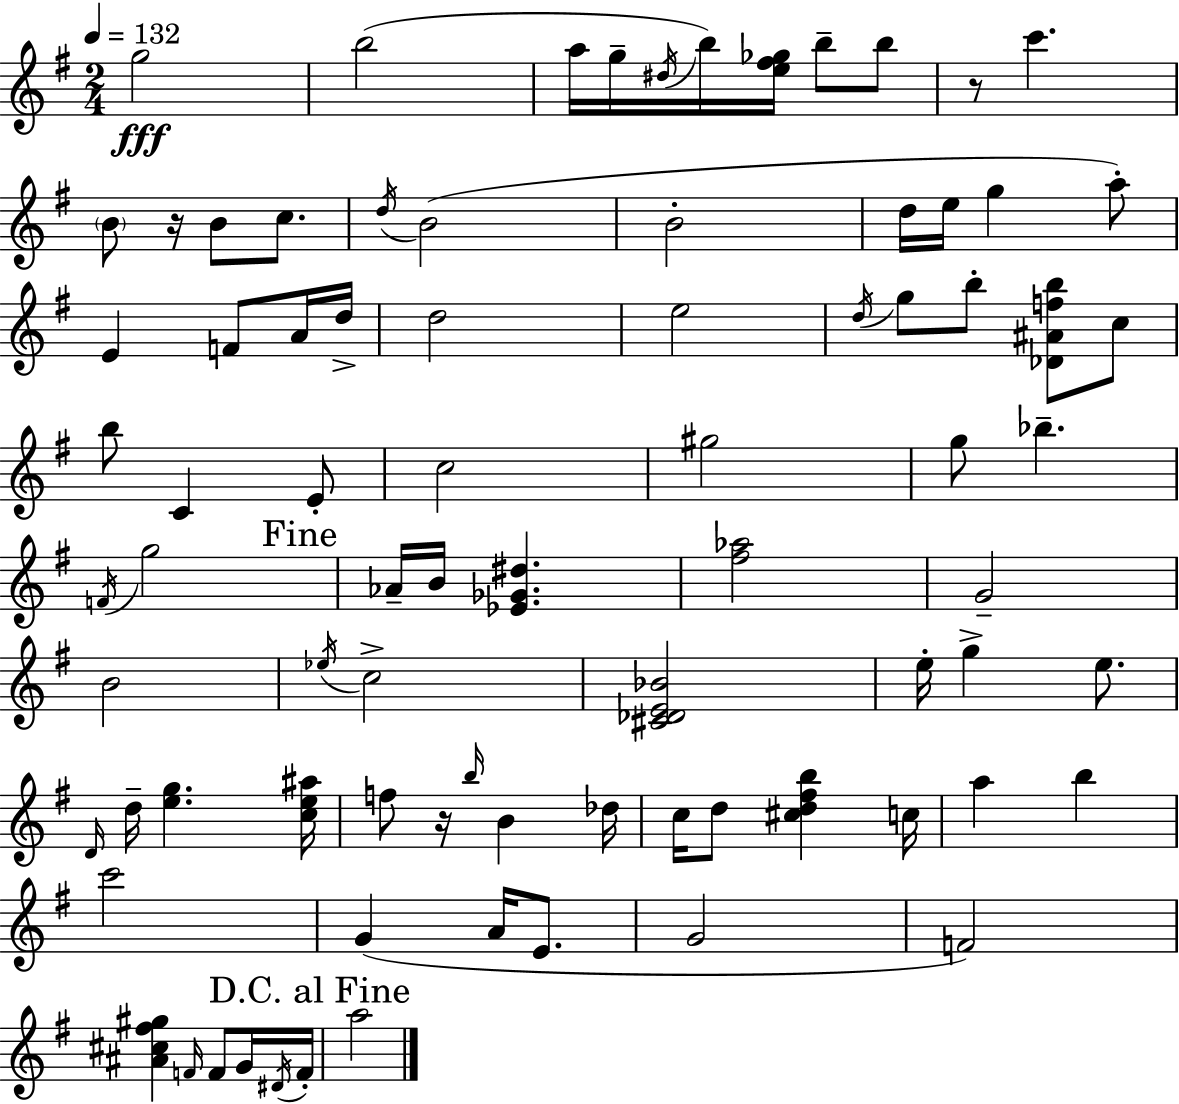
G5/h B5/h A5/s G5/s {D#5/s} B5/s [E5,F#5,Gb5]/s B5/e B5/e R/e C6/q. B4/e R/s B4/e C5/e. {D5/s} B4/h B4/h D5/s E5/s G5/q A5/e E4/q F4/e A4/s D5/s D5/h E5/h {D5/s} G5/e B5/e [Db4,A#4,F5,B5]/e C5/e B5/e C4/q E4/e C5/h G#5/h G5/e Bb5/q. {F4/s} G5/h Ab4/s B4/s [Eb4,Gb4,D#5]/q. [F#5,Ab5]/h G4/h B4/h {Eb5/s} C5/h [C#4,Db4,E4,Bb4]/h E5/s G5/q E5/e. {D4/s} D5/s [E5,G5]/q. [C5,E5,A#5]/s F5/e R/s {B5/s} B4/q Db5/s C5/s D5/e [C#5,D5,F#5,B5]/q C5/s A5/q B5/q C6/h G4/q A4/s E4/e. G4/h F4/h [A#4,C#5,F#5,G#5]/q {F4/s} F4/e G4/s {D#4/s} F4/s A5/h